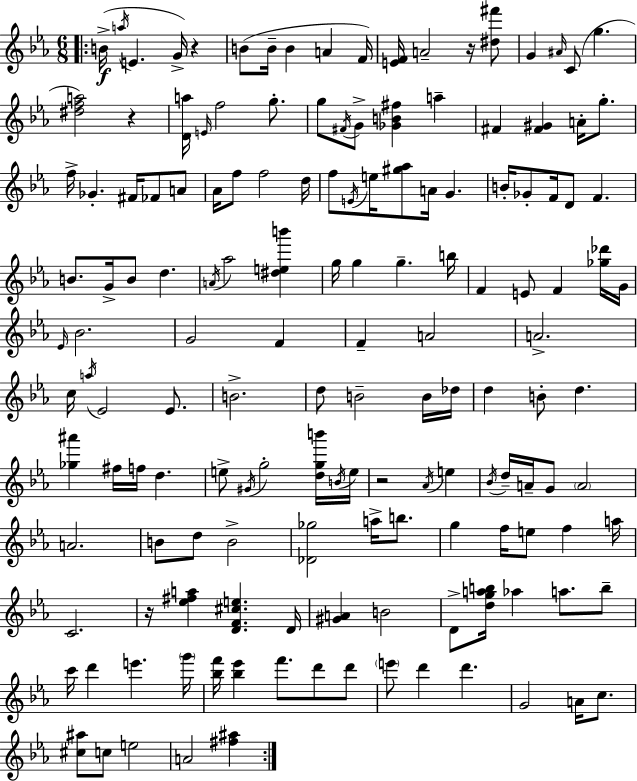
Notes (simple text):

B4/s {A5/s} E4/q. G4/s R/q B4/e B4/s B4/q A4/q F4/s [E4,F4]/s A4/h R/s [D#5,F#6]/e G4/q {A#4/s} C4/e G5/q. [D#5,F5,A5]/h R/q [D4,A5]/s {E4/s} F5/h G5/e. G5/e {F#4/s} G4/e [Gb4,B4,F#5]/q A5/q F#4/q [F#4,G#4]/q A4/s G5/e. F5/s Gb4/q. F#4/s Fb4/e A4/e Ab4/s F5/e F5/h D5/s F5/e {E4/s} E5/s [G#5,Ab5]/e A4/s G4/q. B4/s Gb4/e F4/s D4/e F4/q. B4/e. G4/s B4/e D5/q. {A4/s} Ab5/h [D#5,E5,B6]/q G5/s G5/q G5/q. B5/s F4/q E4/e F4/q [Gb5,Db6]/s G4/s {Eb4/s} Bb4/h. G4/h F4/q F4/q A4/h A4/h. C5/s {A5/s} Eb4/h Eb4/e. B4/h. D5/e B4/h B4/s Db5/s D5/q B4/e D5/q. [Gb5,A#6]/q F#5/s F5/s D5/q. E5/e {G#4/s} G5/h [D5,G5,B6]/s {B4/s} E5/s R/h {Ab4/s} E5/q {Bb4/s} D5/s A4/s G4/e A4/h A4/h. B4/e D5/e B4/h [Db4,Gb5]/h A5/s B5/e. G5/q F5/s E5/e F5/q A5/s C4/h. R/s [Eb5,F#5,A5]/q [D4,F4,C#5,E5]/q. D4/s [G#4,A4]/q B4/h D4/e [D5,G5,A5,B5]/s Ab5/q A5/e. B5/e C6/s D6/q E6/q. G6/s [Bb5,F6]/s [Bb5,Eb6]/q F6/e. D6/e D6/e E6/e D6/q D6/q. G4/h A4/s C5/e. [C#5,A#5]/e C5/e E5/h A4/h [F#5,A#5]/q